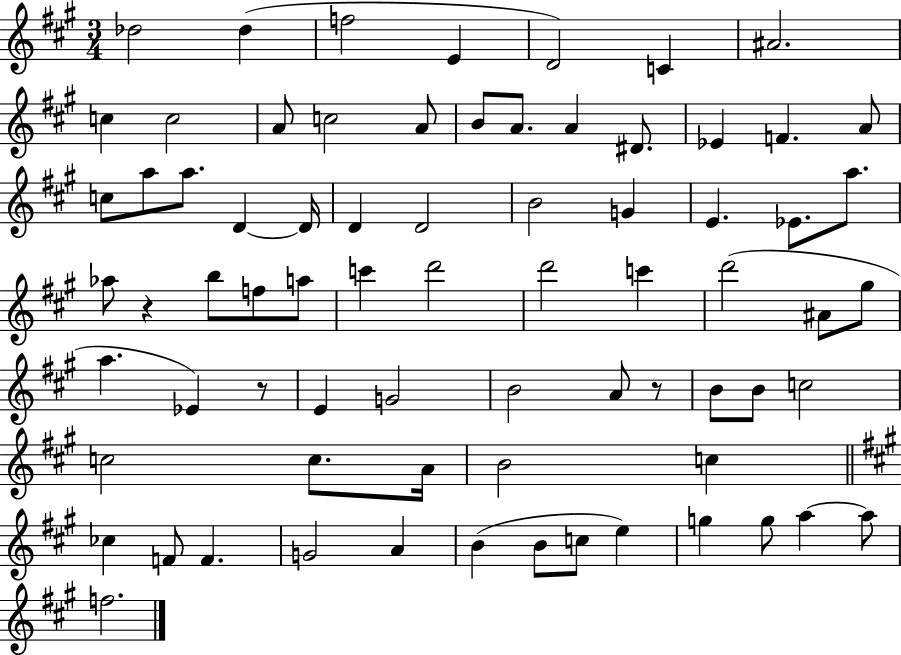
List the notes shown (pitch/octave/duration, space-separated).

Db5/h Db5/q F5/h E4/q D4/h C4/q A#4/h. C5/q C5/h A4/e C5/h A4/e B4/e A4/e. A4/q D#4/e. Eb4/q F4/q. A4/e C5/e A5/e A5/e. D4/q D4/s D4/q D4/h B4/h G4/q E4/q. Eb4/e. A5/e. Ab5/e R/q B5/e F5/e A5/e C6/q D6/h D6/h C6/q D6/h A#4/e G#5/e A5/q. Eb4/q R/e E4/q G4/h B4/h A4/e R/e B4/e B4/e C5/h C5/h C5/e. A4/s B4/h C5/q Cb5/q F4/e F4/q. G4/h A4/q B4/q B4/e C5/e E5/q G5/q G5/e A5/q A5/e F5/h.